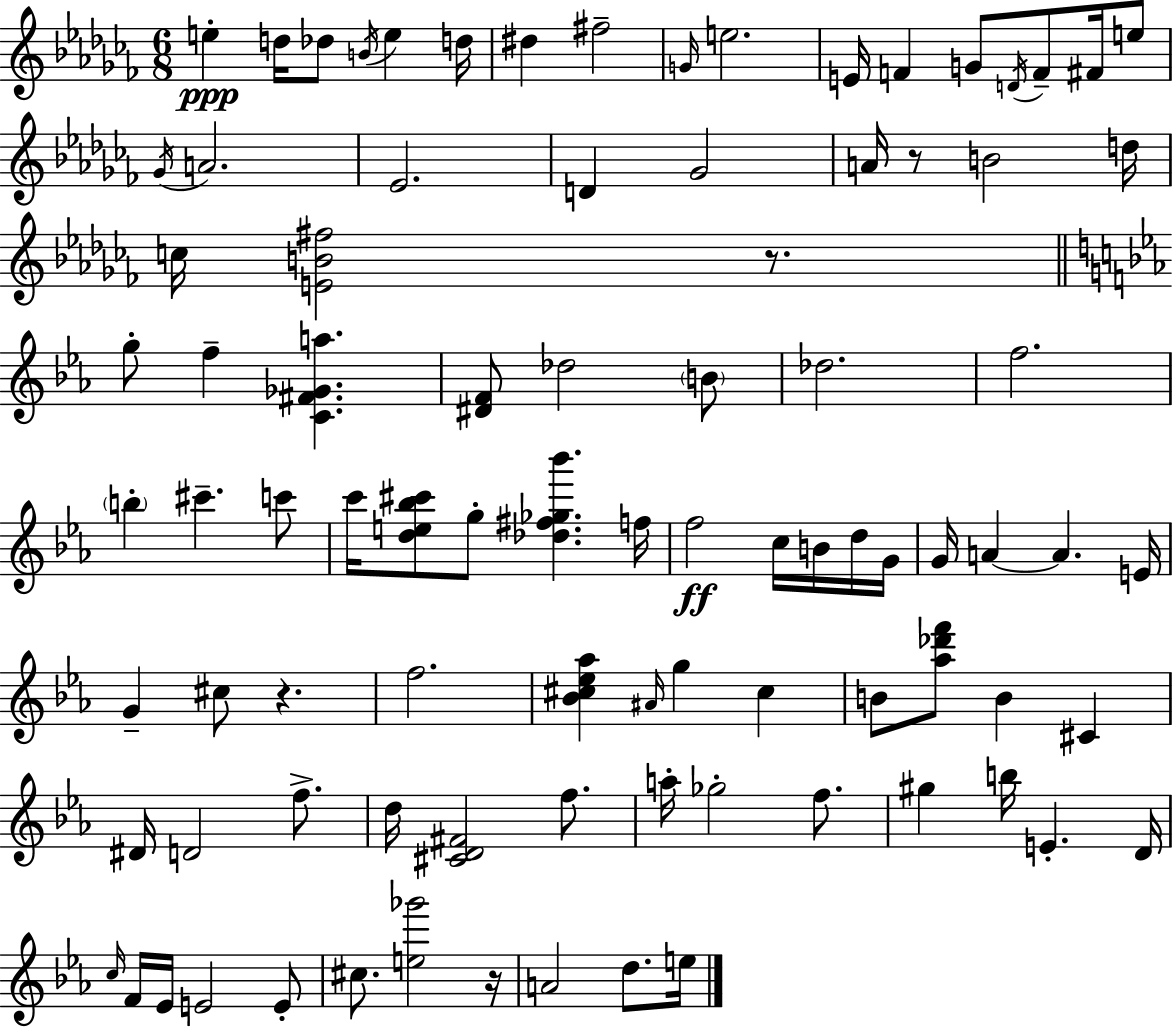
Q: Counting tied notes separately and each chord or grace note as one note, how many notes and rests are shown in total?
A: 90